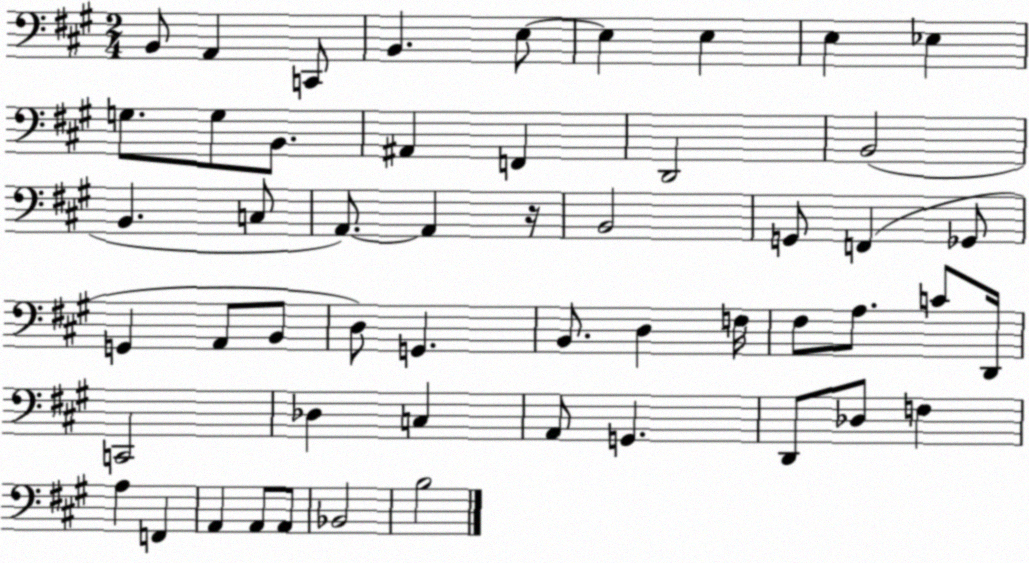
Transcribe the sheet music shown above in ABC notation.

X:1
T:
M:2/4
L:1/8
K:A clef=bass
B,, A,,2 =C,, | B,,3 E,- | E,2 E,2 | E,2 _E,2 |
=G,3/2 =G, B,,3/2 | ^A,,2 =F,,2 | D,,4 | (B,,4 |
B,,3 =C, | A,,3/2-) A,,2 z/2 | B,,4 | =G,, (=F,,2 _G,, |
=G,,2 A,, B,, | D,) =G,,3 | B,,3/2 D,2 =F,/2 | F, A,3/2 =C D,,/2 |
=C,,4 | _D,2 =C,2 | A,, =G,,3 | D,, _D, =F,2 |
A,2 =F,,2 | A,,2 A,, A,, | _B,,4 | B,4 |]